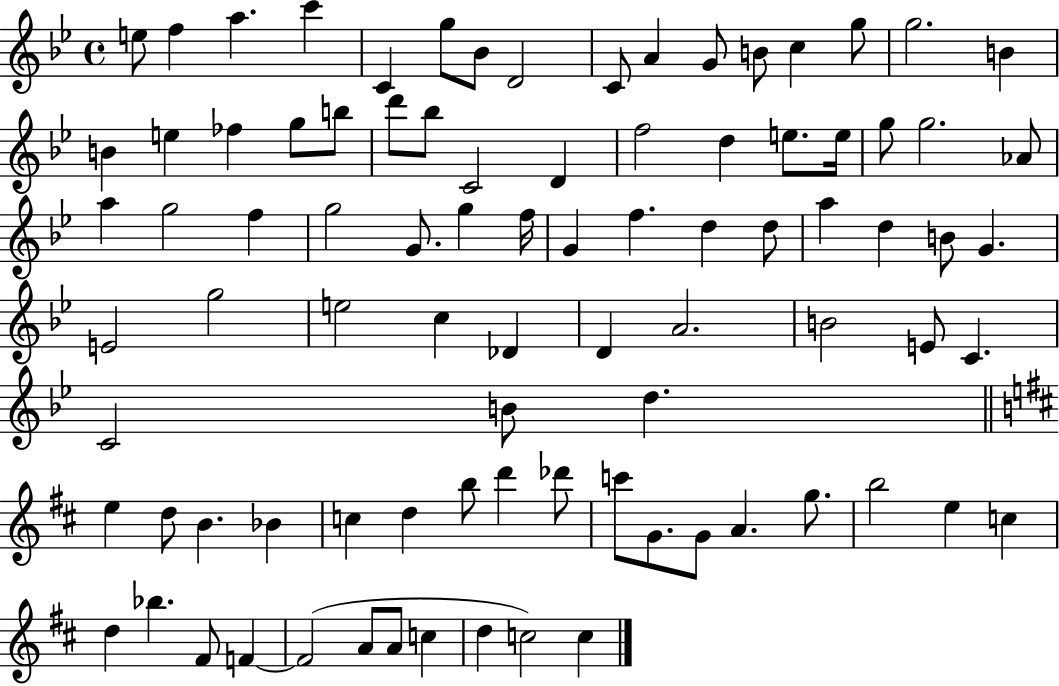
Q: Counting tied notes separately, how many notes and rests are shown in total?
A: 88